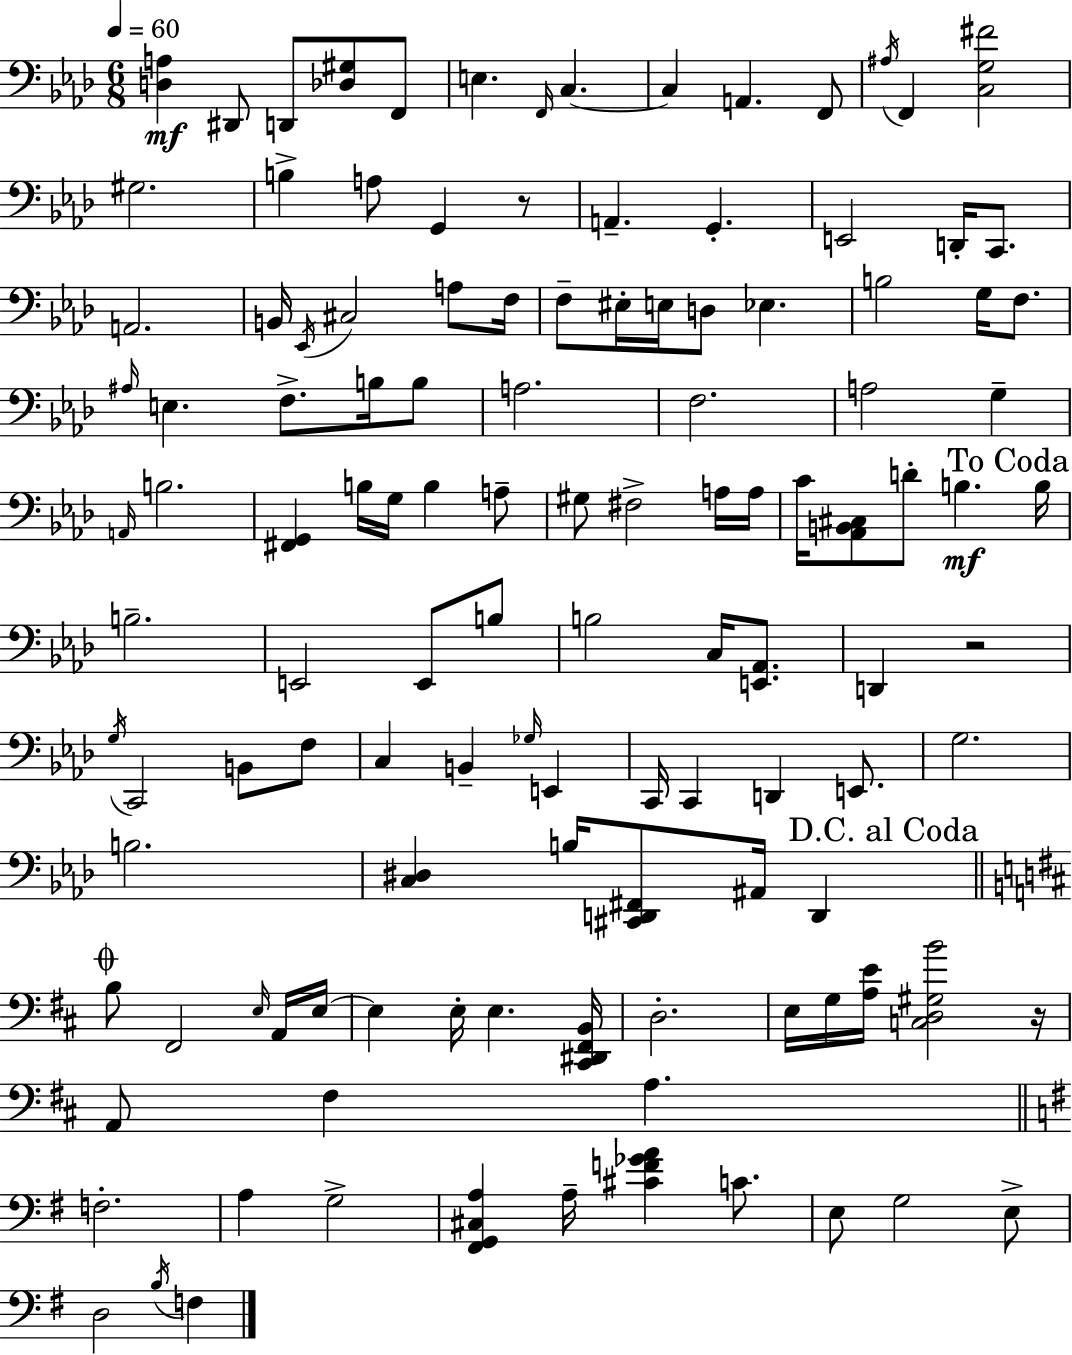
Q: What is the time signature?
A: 6/8